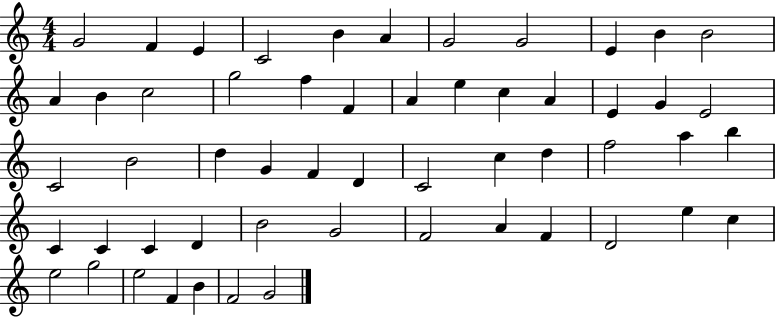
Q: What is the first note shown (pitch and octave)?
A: G4